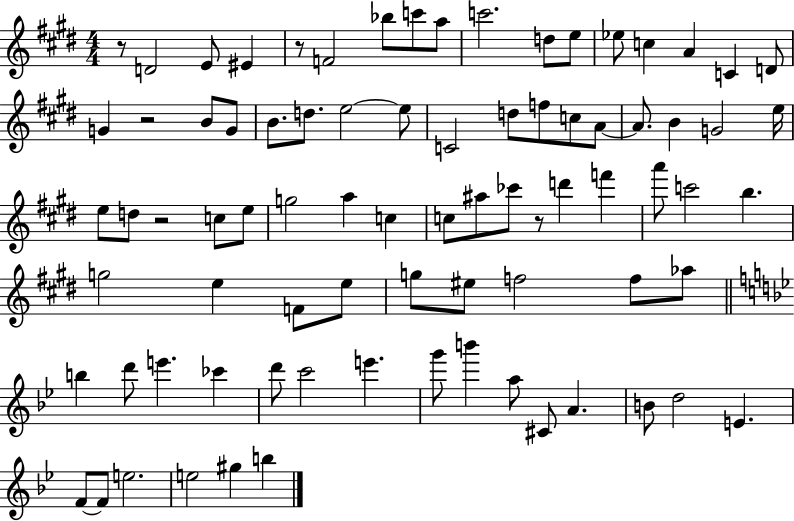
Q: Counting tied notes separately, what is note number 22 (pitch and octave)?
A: E5